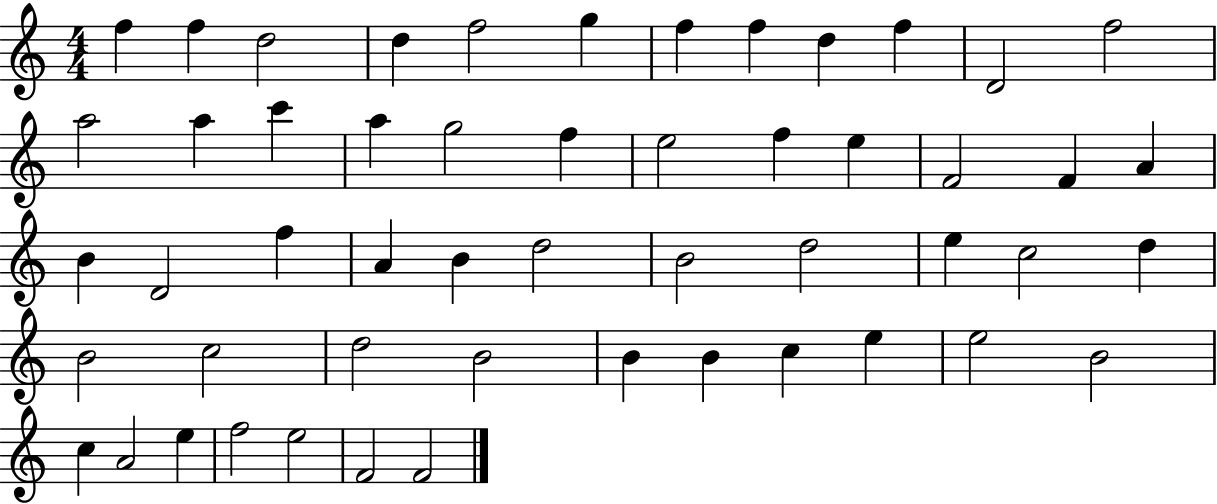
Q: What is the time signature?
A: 4/4